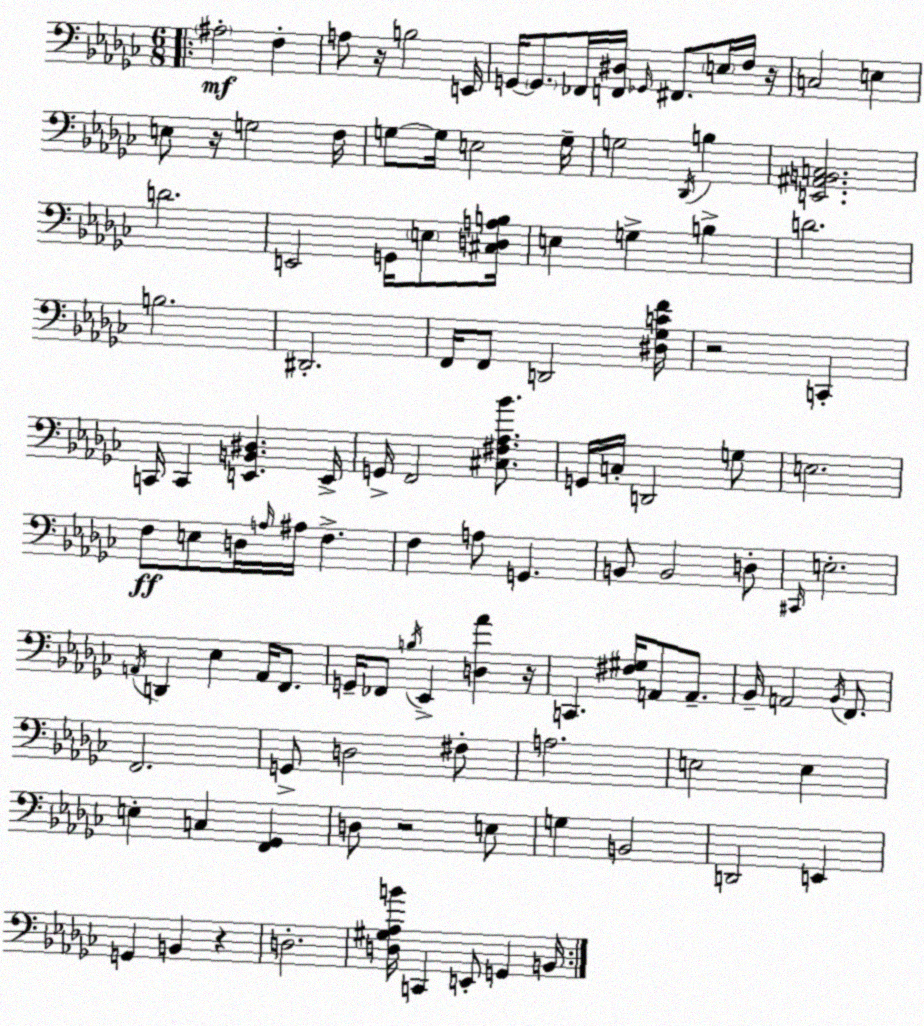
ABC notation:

X:1
T:
M:6/8
L:1/8
K:Ebm clef=bass
|: !mf!.^A,4 .F,2 | =A, z/2 =B,4 =E,,/2 | =G,,/2- =G,,3/2 _F,,/2 [=F,,^D,]/2 {_G,,/2} ^F,,3/2 =E,/2 =F,/2 z/2 | =C,4 =E,2 |
=E, z/2 =G,4 F,/2 | =G,- =G,/2 =E,4 !tenuto!=G,/2 | =G,4 {/D,,/2} =B,2 | [=E,,^A,,=B,,=C,]6 |
=D6 | =E,,4 =G,,/2 =E, [^C,=D,=A,=B,]/2 | =E,2 !accent!=G,2 !accent!=B,2 | =D6 |
=B,6 | .^D,,6 | F,,/2 F,, =D,,4 [^D,G,=CF]/2 | z4 .=C,,2 |
=C,,/2 =C,,2 [=E,,=B,,^D,]3 !accent!=E,,/2 | !accent!=G,,/2 F,,4 [^C,^F,A,B]3/2 | =G,,/2 .=C,/2 =D,,4 =G, | =E,6 |
!ff!F, =E, =D,/2 {=A,/2} ^A,/2 !accent!F,3 | F,2 =A, =G,,3 | =B,, =B,,4 .=D, | {^C,,/2} .=E,6 |
{/=A,,/2} =D,,2 E,2 =A,,/2 F,,3/2 | !tenuto!=G,,/2 _F,, {/=B,/2} !accent!E,,2 [=D,A]2 z/2 | =C,,3 [^F,^G,]/2 =A,, !tenuto!=A,,3/2 | !tenuto!B,,/2 =A,,4 {/B,,/2} F,,3/2 |
F,,6 | !accent!=G,, =D,4 .^F, | =A,6 | =E,4 =E,2 |
.=E,2 =C,2 [F,,G,,]2 | =D, z4 =E, | =G,2 =B,,4 | =D,,4 =E,,2 |
=G,,2 =B,,2 z2 | .=D,6 | [=D,^G,A,=B]/2 =C,,2 .=E,, =G,,2 =B,,/2 :|